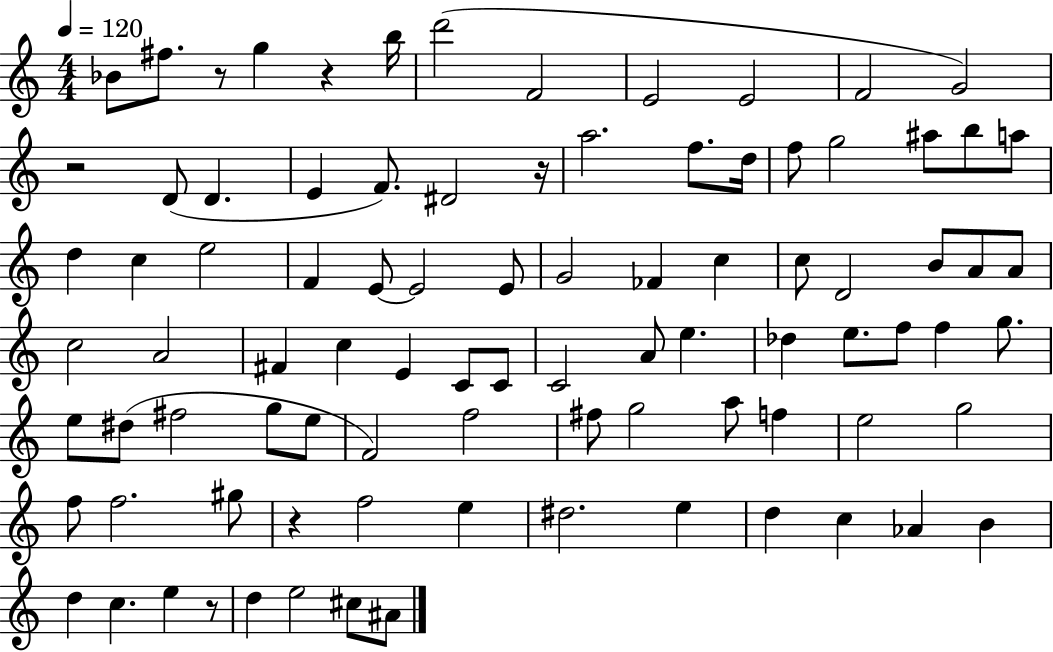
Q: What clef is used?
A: treble